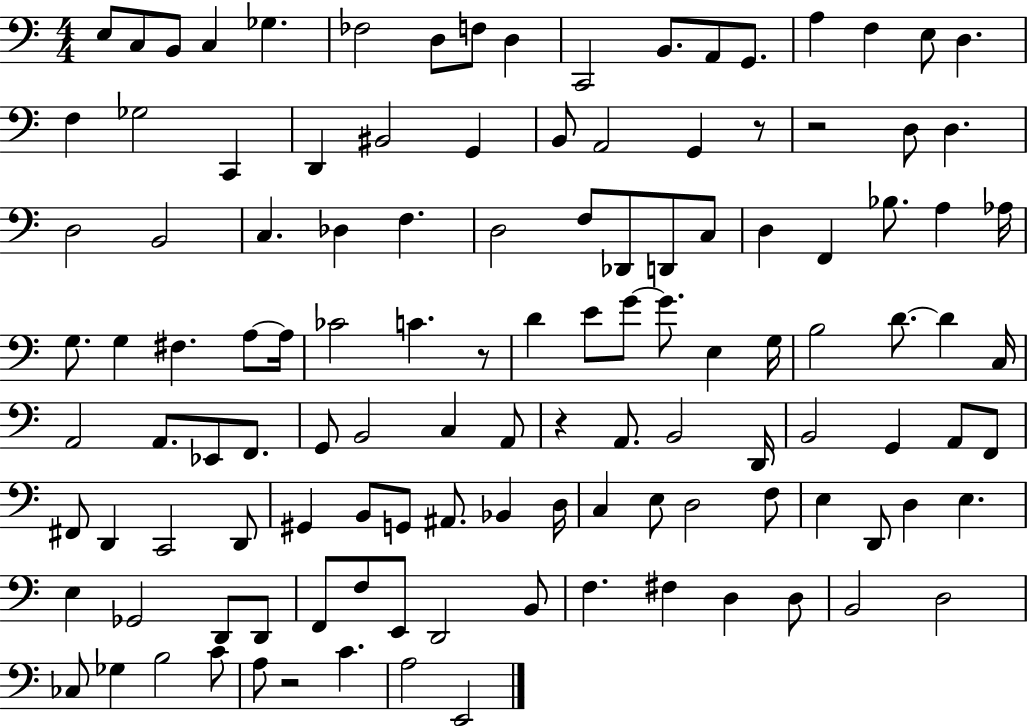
{
  \clef bass
  \numericTimeSignature
  \time 4/4
  \key c \major
  e8 c8 b,8 c4 ges4. | fes2 d8 f8 d4 | c,2 b,8. a,8 g,8. | a4 f4 e8 d4. | \break f4 ges2 c,4 | d,4 bis,2 g,4 | b,8 a,2 g,4 r8 | r2 d8 d4. | \break d2 b,2 | c4. des4 f4. | d2 f8 des,8 d,8 c8 | d4 f,4 bes8. a4 aes16 | \break g8. g4 fis4. a8~ a16 | ces'2 c'4. r8 | d'4 e'8 g'8~ g'8. e4 g16 | b2 d'8.~ d'4 c16 | \break a,2 a,8. ees,8 f,8. | g,8 b,2 c4 a,8 | r4 a,8. b,2 d,16 | b,2 g,4 a,8 f,8 | \break fis,8 d,4 c,2 d,8 | gis,4 b,8 g,8 ais,8. bes,4 d16 | c4 e8 d2 f8 | e4 d,8 d4 e4. | \break e4 ges,2 d,8 d,8 | f,8 f8 e,8 d,2 b,8 | f4. fis4 d4 d8 | b,2 d2 | \break ces8 ges4 b2 c'8 | a8 r2 c'4. | a2 e,2 | \bar "|."
}